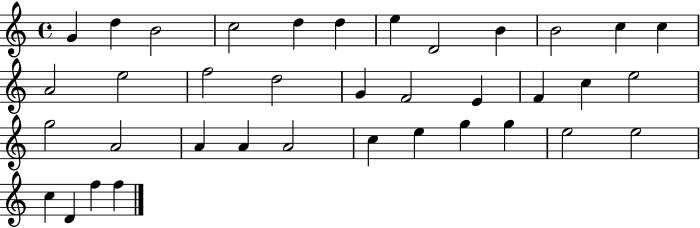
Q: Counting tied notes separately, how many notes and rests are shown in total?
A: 37